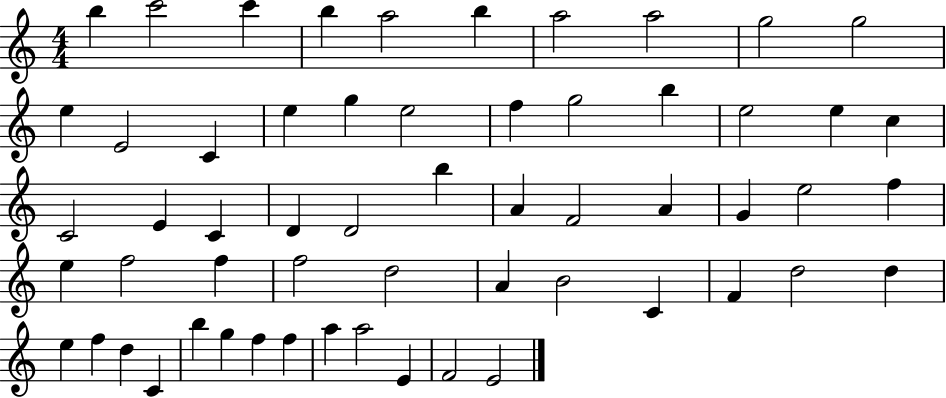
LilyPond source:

{
  \clef treble
  \numericTimeSignature
  \time 4/4
  \key c \major
  b''4 c'''2 c'''4 | b''4 a''2 b''4 | a''2 a''2 | g''2 g''2 | \break e''4 e'2 c'4 | e''4 g''4 e''2 | f''4 g''2 b''4 | e''2 e''4 c''4 | \break c'2 e'4 c'4 | d'4 d'2 b''4 | a'4 f'2 a'4 | g'4 e''2 f''4 | \break e''4 f''2 f''4 | f''2 d''2 | a'4 b'2 c'4 | f'4 d''2 d''4 | \break e''4 f''4 d''4 c'4 | b''4 g''4 f''4 f''4 | a''4 a''2 e'4 | f'2 e'2 | \break \bar "|."
}